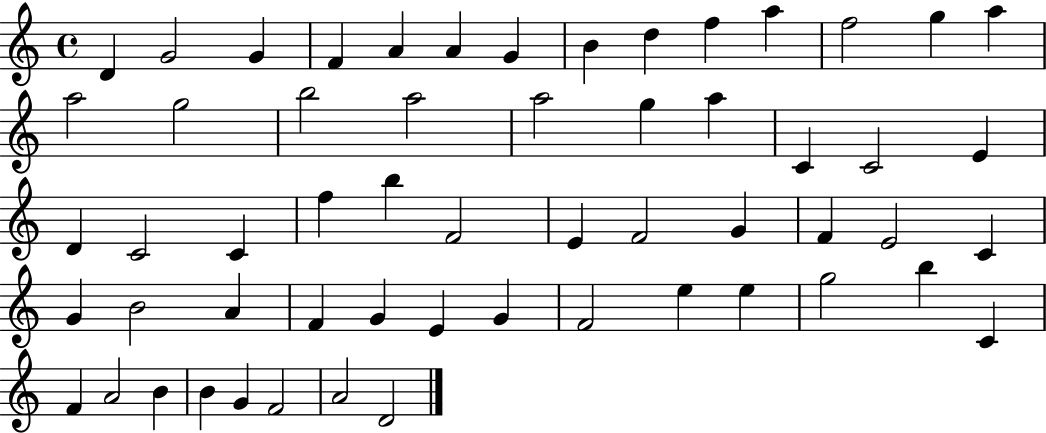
D4/q G4/h G4/q F4/q A4/q A4/q G4/q B4/q D5/q F5/q A5/q F5/h G5/q A5/q A5/h G5/h B5/h A5/h A5/h G5/q A5/q C4/q C4/h E4/q D4/q C4/h C4/q F5/q B5/q F4/h E4/q F4/h G4/q F4/q E4/h C4/q G4/q B4/h A4/q F4/q G4/q E4/q G4/q F4/h E5/q E5/q G5/h B5/q C4/q F4/q A4/h B4/q B4/q G4/q F4/h A4/h D4/h